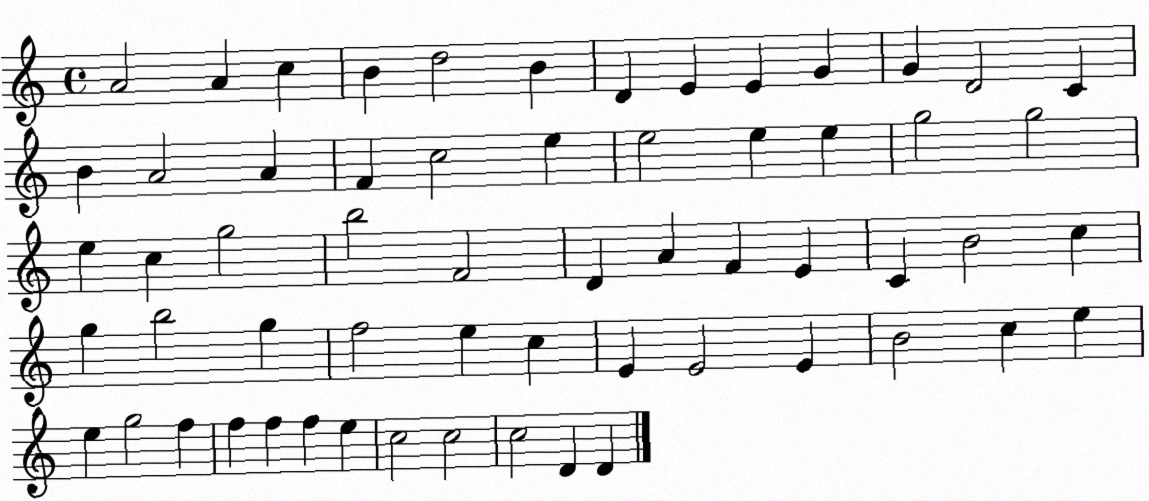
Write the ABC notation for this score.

X:1
T:
M:C
L:1/8
K:C
A4 A2 c2 | B2 d4 B2 | D2 E2 E2 G2 | G2 D4 C2 |
B2 A4 A2 | F2 c4 e2 | e4 e2 e2 | g4 g4 |
e2 c2 g4 | b4 F4 | D2 A2 F2 E2 | C2 B4 c2 |
g2 b4 g2 | f4 e2 c2 | E2 E4 E2 | B4 c2 e2 |
e2 g4 f2 | f2 f2 f2 e2 | c4 c4 | c4 D2 D2 |]